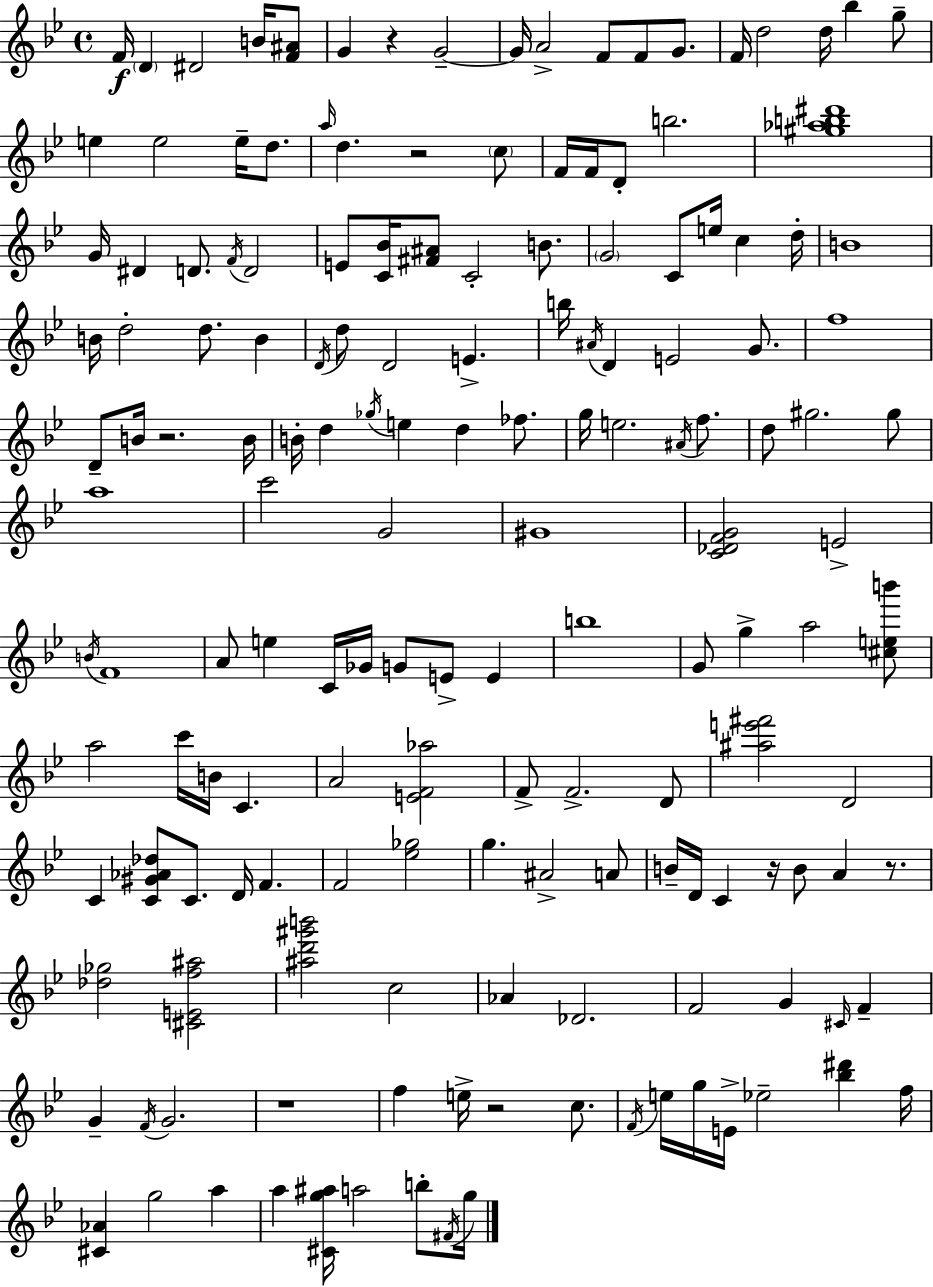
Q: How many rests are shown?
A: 7